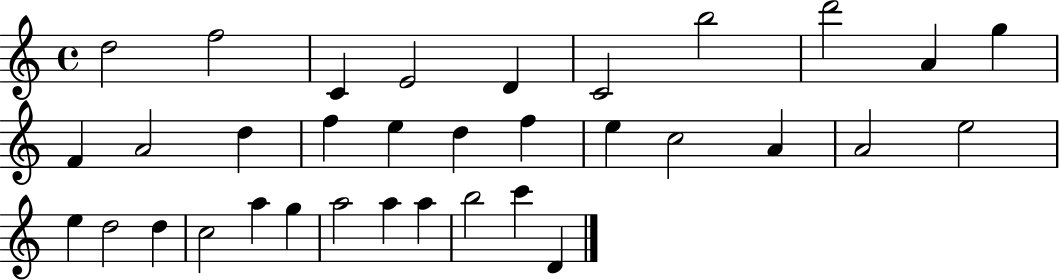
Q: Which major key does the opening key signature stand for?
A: C major